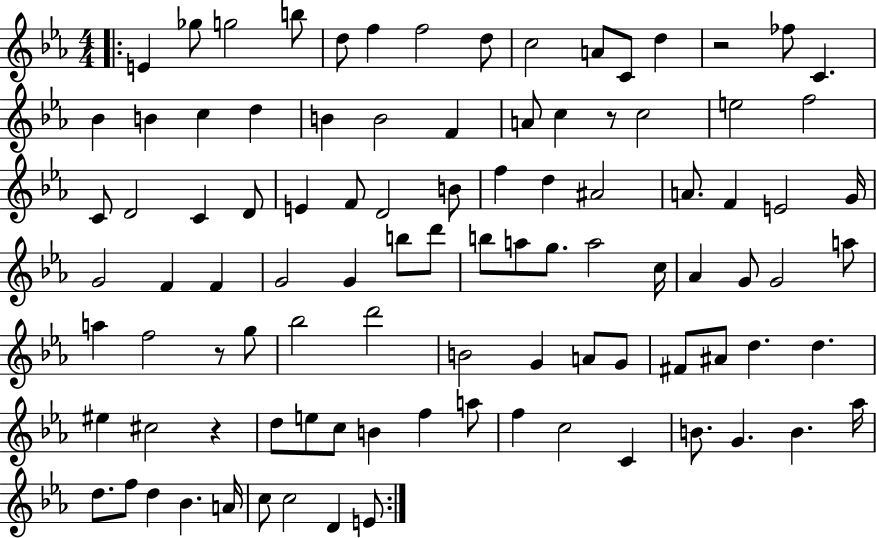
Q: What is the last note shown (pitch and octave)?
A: E4